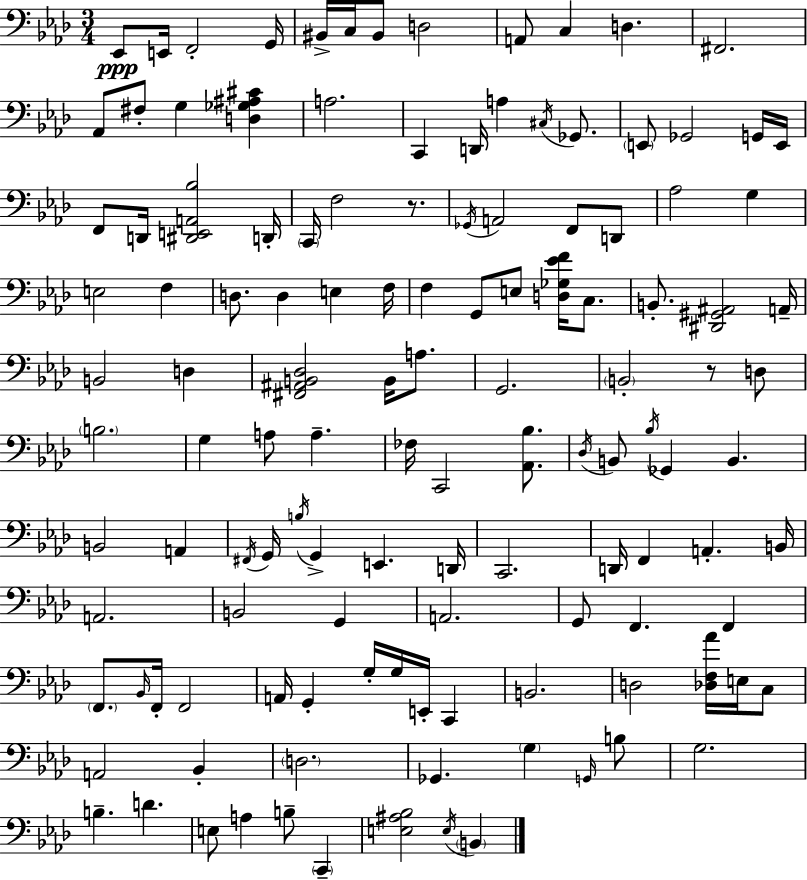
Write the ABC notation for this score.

X:1
T:
M:3/4
L:1/8
K:Fm clef=bass
!ppp!E,, =E,,/2 .F,,4 G,,/2 | !accent!^B,,/2 C,/2 ^B,, =D,4 | =A,, C,2 =D,3 | ^F,,6 |
A,, .^F, G,2 [=D,_G,^A,^C]2 | =A,6 | C,,2 =D,,/2 =A,2 {/^C,/2} _G,,3/2 | =E,, _G,,4 =G,,/2 =E,,/2 |
F,, =D,,/2 [^D,,=E,,=A,,B,]4 .=D,,/2 | C,,/2 F,4 z3/2 | {/_G,,/2} =A,,4 F,, =D,, | A,4 G,2 |
=E,4 F,2 | =D,3/2 =D,2 =E,2 F,/2 | F,2 G,, =E, [=D,_G,_EF]/2 C,3/2 | .=B,,3/2 [^D,,^G,,^A,,]4 !tenuto!=A,,/2 |
=B,,4 =D,2 | [^F,,^A,,=B,,D,]4 =B,,/2 =A,3/2 | G,,6 | .=B,,4 z =D, |
=B,6 | G,2 =A, !tenuto!=A,3 | _F,/2 C,,4 [A,,B,]3/2 | {/D,/2} =B,, {/_B,/2} _G,,2 =B,,3 |
=B,,4 =A,,2 | {/^F,,/2} G,,/2 {/=B,/2} !accent!G,,2 =E,,3 =D,,/2 | C,,6 | =D,,/2 F,,2 .=A,,3 =B,,/2 |
=A,,6 | =B,,4 G,,2 | =A,,6 | G,, F,,3 F,,2 |
F,,3/2 {B,,/2} .F,,/2 F,,4 | =A,,/2 .G,,2 .G,/2 G,/2 .=E,,/2 C,,2 | =B,,6 | =D,4 [_D,F,A]/2 =E,/2 C, |
=A,,4 .B,,2 | =D,6 | _G,,3 =G,2 {=G,,/2} =B, | G,6 |
!tenuto!=B,3 =D3 | =E, =A,2 !tenuto!=B, !tenuto!C,,2 | [=E,^A,B,]4 {/=E,/2} =B,,2 |]